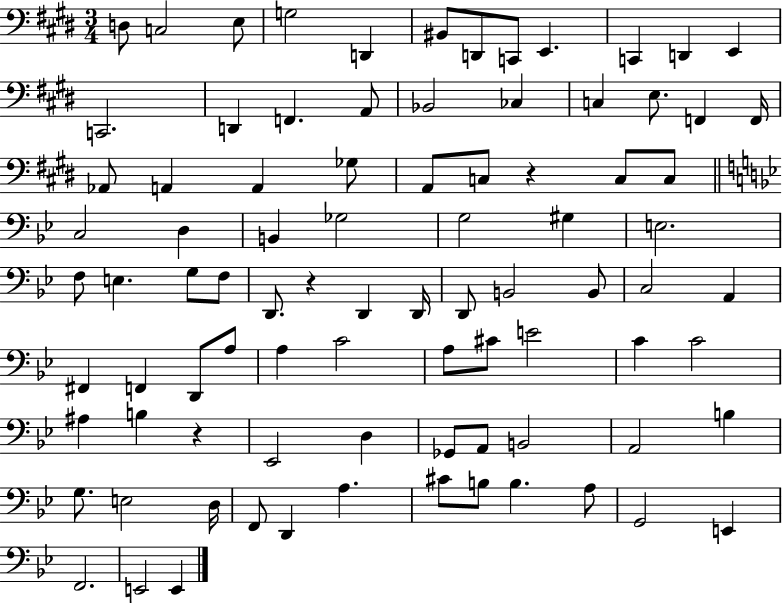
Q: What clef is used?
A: bass